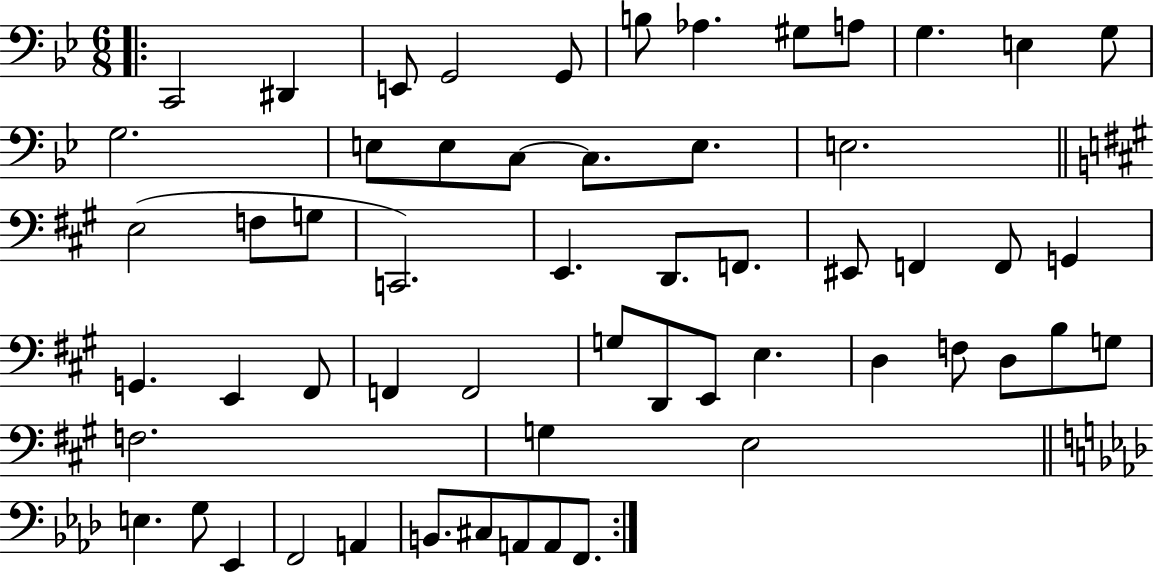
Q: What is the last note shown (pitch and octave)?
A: F2